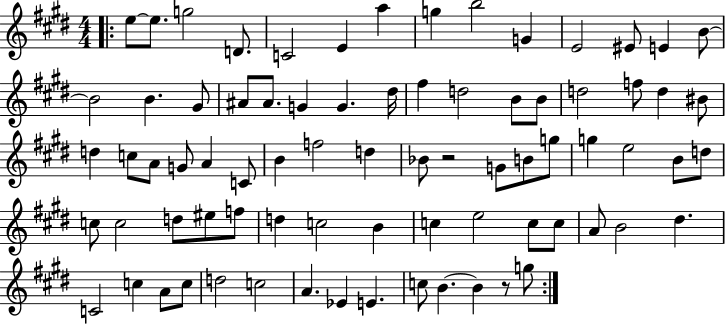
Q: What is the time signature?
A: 4/4